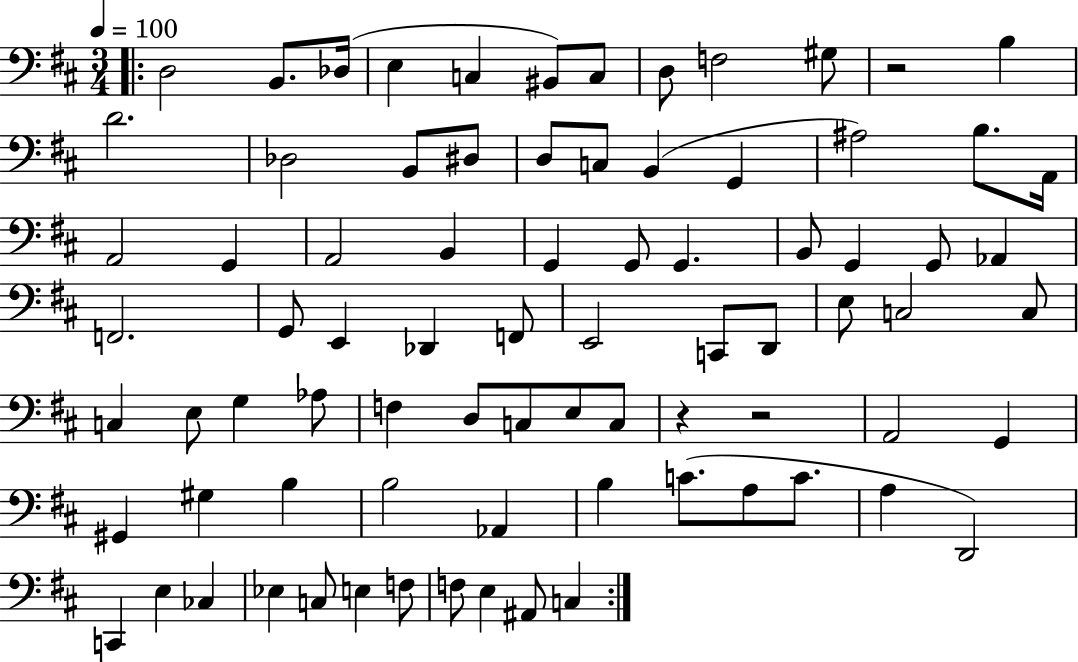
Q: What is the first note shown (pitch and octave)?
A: D3